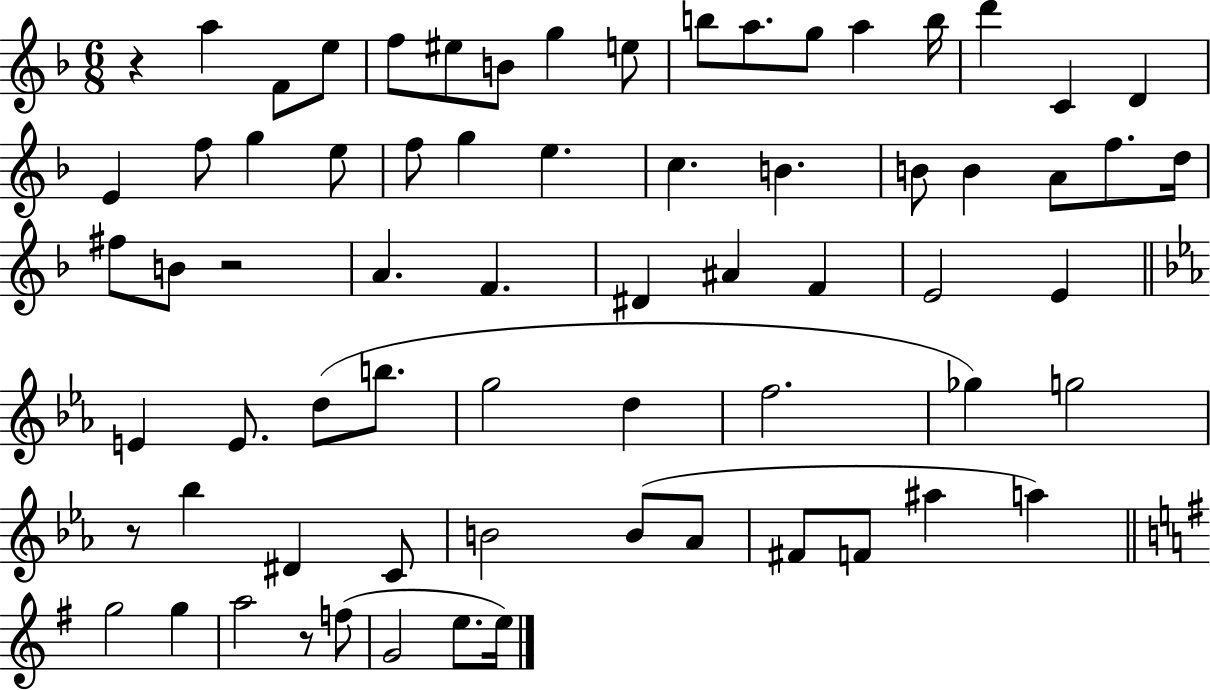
X:1
T:
M:6/8
L:1/8
K:F
z2 a2 F e | f ^e =B g2 =e | =b a3/2 g a2 =b/2 | d'2 C2 D2 |
E2 f g2 e | f g2 e3 | c3 =B3 | =B =B2 A f3/2 d/2 |
^f =B z4 | A3 F3 | ^D2 ^A2 F2 | E4 E2 ||
K:Eb
=E2 =E3/2 (d =b3/2 | g4 d2 | f6 | _g2) =g4 |
z b2 ^D2 C | =B4 (=B A | ^F =F ^a2 =a2) ||
K:Em
g4 g2 | a4 z (=f | G4 e3/2 e/2) |]